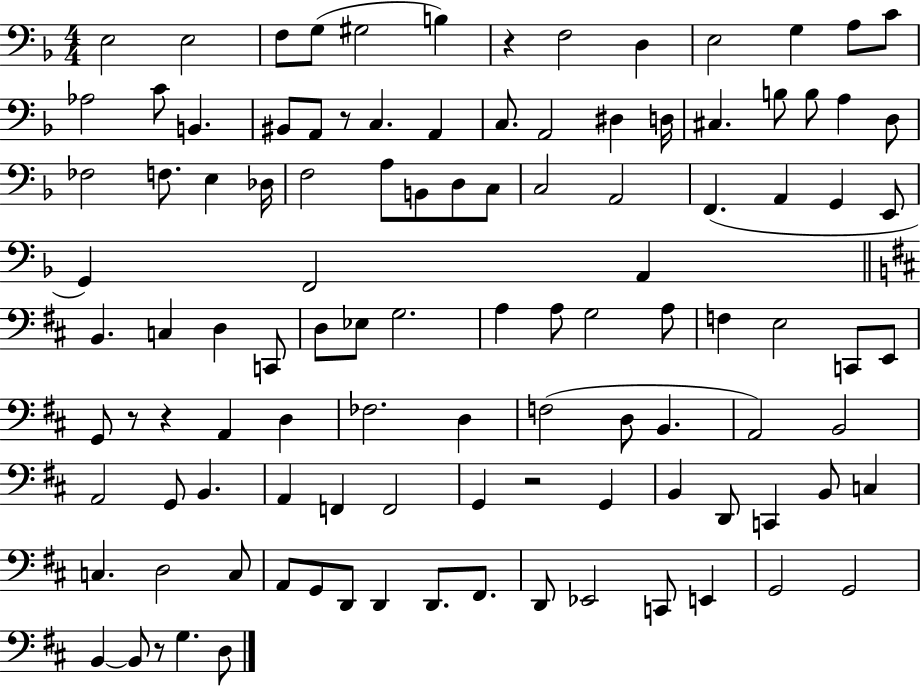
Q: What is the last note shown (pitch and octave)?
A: D3